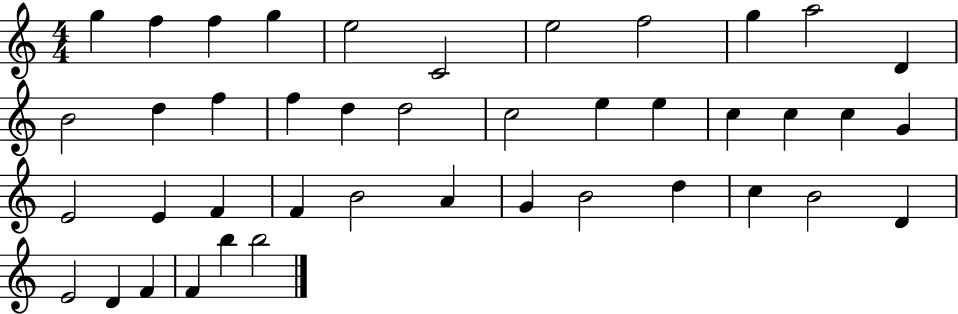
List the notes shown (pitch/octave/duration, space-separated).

G5/q F5/q F5/q G5/q E5/h C4/h E5/h F5/h G5/q A5/h D4/q B4/h D5/q F5/q F5/q D5/q D5/h C5/h E5/q E5/q C5/q C5/q C5/q G4/q E4/h E4/q F4/q F4/q B4/h A4/q G4/q B4/h D5/q C5/q B4/h D4/q E4/h D4/q F4/q F4/q B5/q B5/h